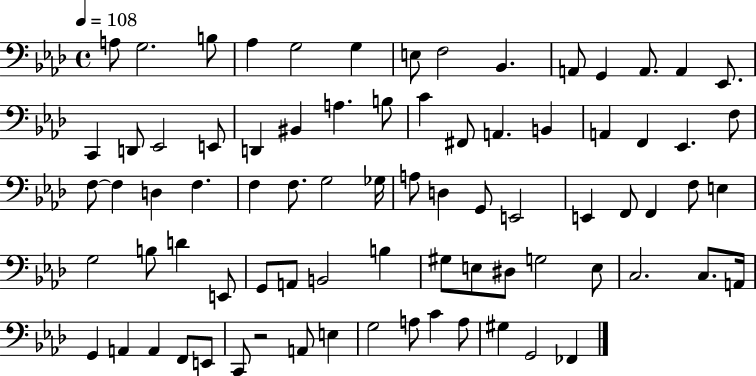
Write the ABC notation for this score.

X:1
T:
M:C
L:1/8
Q:1/4=108
K:Ab clef=bass
=A, G,6 =B, | A,2 G,4 G,2 | =E, F,4 B,,3 | =A,, G,,2 =A,,3/2 =A,,2 E,,3/2 |
C,,2 =D,, E,,4 =E,, | =D,,2 ^B,,2 =A,3 =B, | C2 ^F,, =A,,3 =B,,2 | =A,,2 F,,2 E,,3 F, |
F,- F,2 =D,2 F,3 | F,2 F,3/2 G,4 _G,/2 | =A, =D,2 G,, =E,,4 | =E,,2 F,, F,,2 F, =E,2 |
G,4 =B, =D2 =E,, | G,, =A,, =B,,4 =B,2 | ^G, =E, ^D, =G,4 =E, | C,6 C,3/2 =A,,/2 |
G,,2 =A,,2 =A,,2 F,, =E,, | C,, z4 =A,, =E,2 | G,4 =A, C2 =A, | ^G,2 =G,,4 _F,,2 |]